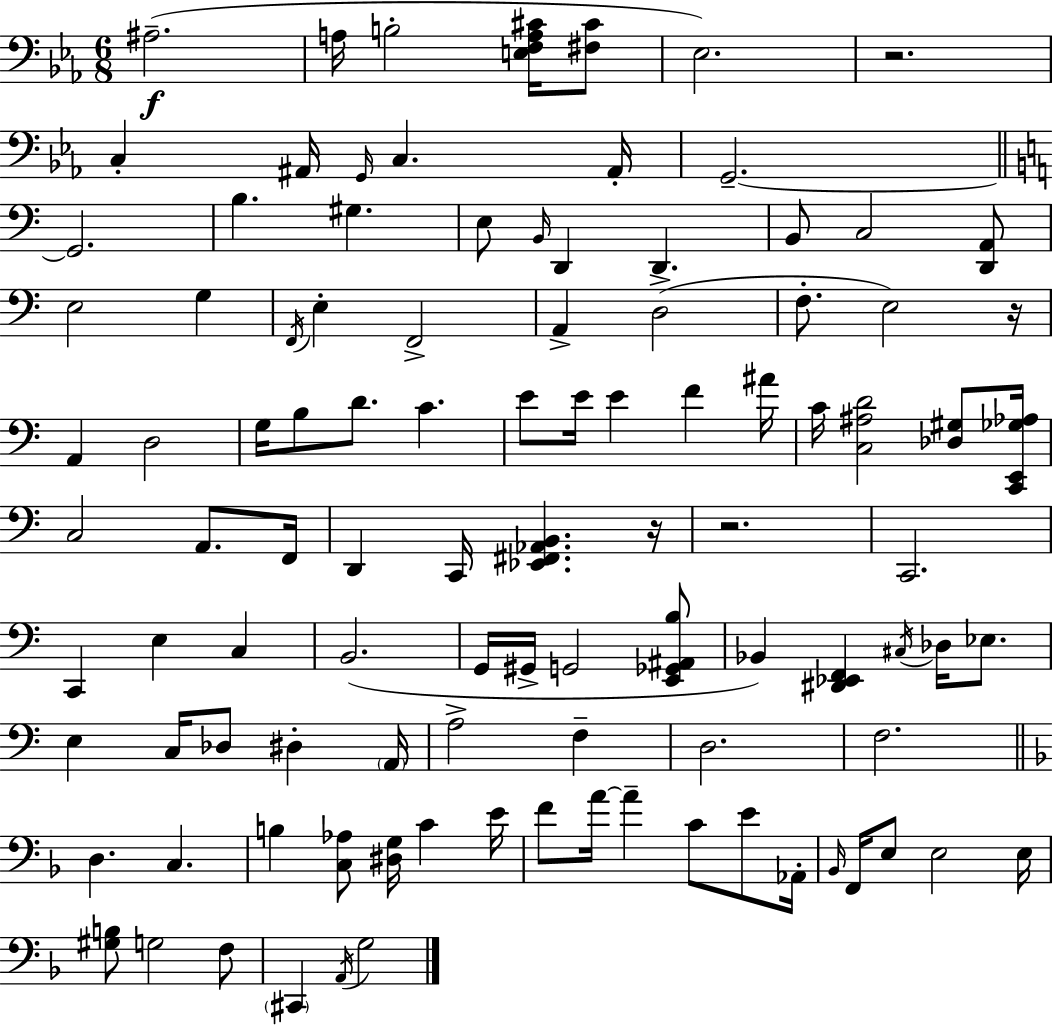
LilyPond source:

{
  \clef bass
  \numericTimeSignature
  \time 6/8
  \key ees \major
  ais2.--(\f | a16 b2-. <e f a cis'>16 <fis cis'>8 | ees2.) | r2. | \break c4-. ais,16 \grace { g,16 } c4. ais,16-. | g,2.--~ | \bar "||" \break \key c \major g,2. | b4. gis4. | e8 \grace { b,16 } d,4 d,4. | b,8 c2 <d, a,>8 | \break e2 g4 | \acciaccatura { f,16 } e4-. f,2-> | a,4-> d2->( | f8.-. e2) r16 | \break a,4 d2 | g16 b8 d'8. c'4. | e'8 e'16 e'4 f'4 ais'16 | c'16 <c ais d'>2 <des gis>8 <c, e, ges aes>16 | \break c2 a,8. f,16 | d,4 c,16 <ees, fis, aes, b,>4. r16 | r2. | c,2. | \break c,4 e4 c4 | b,2.( | g,16 gis,16-> g,2 <e, ges, ais, b>8 | bes,4) <dis, ees, f,>4 \acciaccatura { cis16 } des16 ees8. | \break e4 c16 des8 dis4-. \parenthesize a,16 | a2-> f4-- | d2. | f2. | \break \bar "||" \break \key d \minor d4. c4. | b4 <c aes>8 <dis g>16 c'4 e'16 | f'8 a'16~ a'4-- c'8 e'8 aes,16-. | \grace { bes,16 } f,16 e8 e2 e16 | \break <gis b>8 g2 f8 | \parenthesize cis,4 \acciaccatura { a,16 } g2 | \bar "|."
}